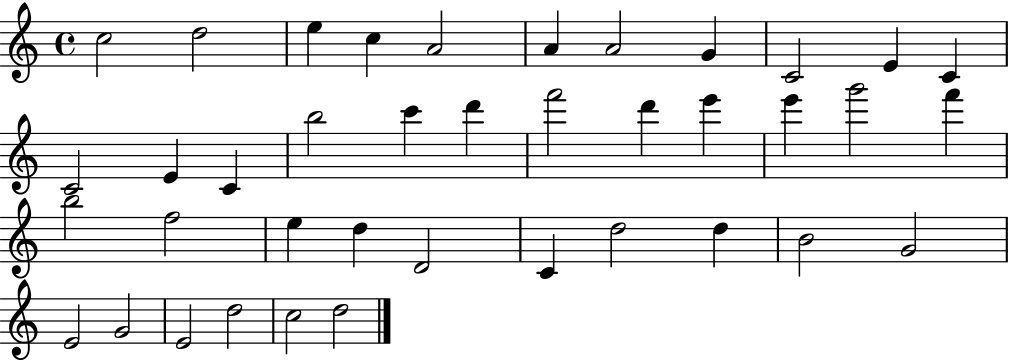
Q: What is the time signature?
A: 4/4